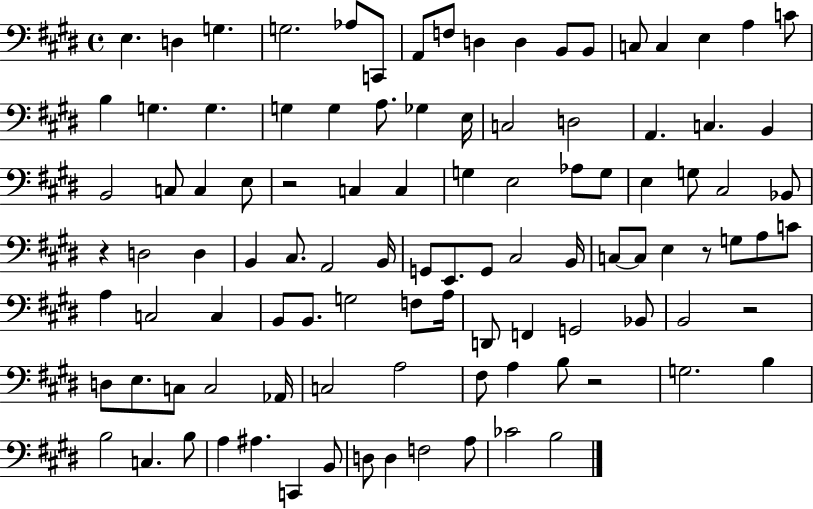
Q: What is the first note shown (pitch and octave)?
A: E3